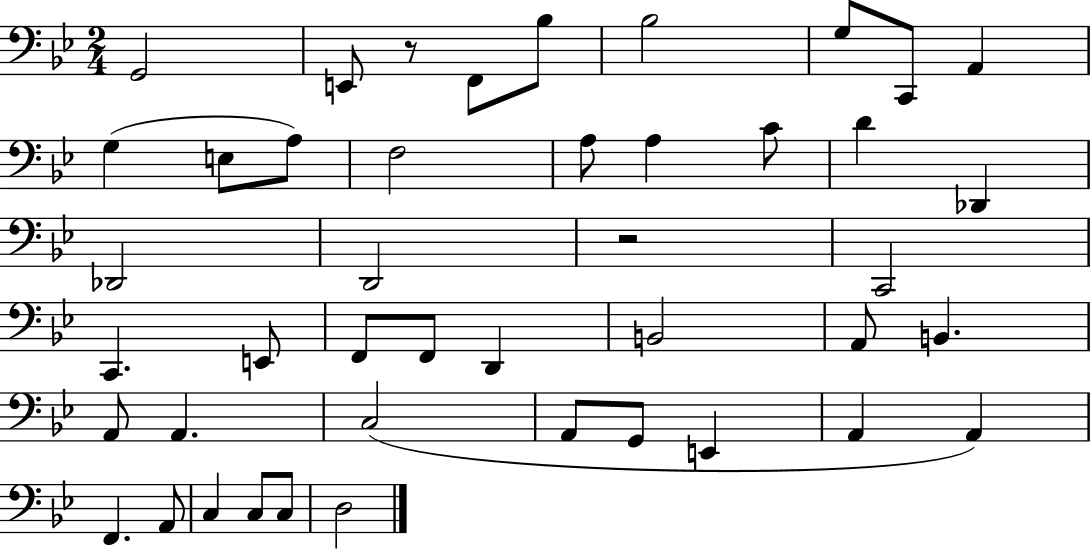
X:1
T:
M:2/4
L:1/8
K:Bb clef=bass
G,,4 | =E,, z F,, B, | B,4 | G, C,, A,,2 |
(G,2 =E, A,) | F,4 | A, A,2 C | D2 _D,,2 |
_D,,4 | D,,4 | z4 | C,,4 |
C,,3 =E,, | F,, F,, D,,2 | =B,,4 | A,, =B,,3 |
A,, A,,3 | (C,4 | A,, G,, =E,,2 | A,,2 A,,2) |
F,,3 A,, | C,2 C, C, | D,4 |]